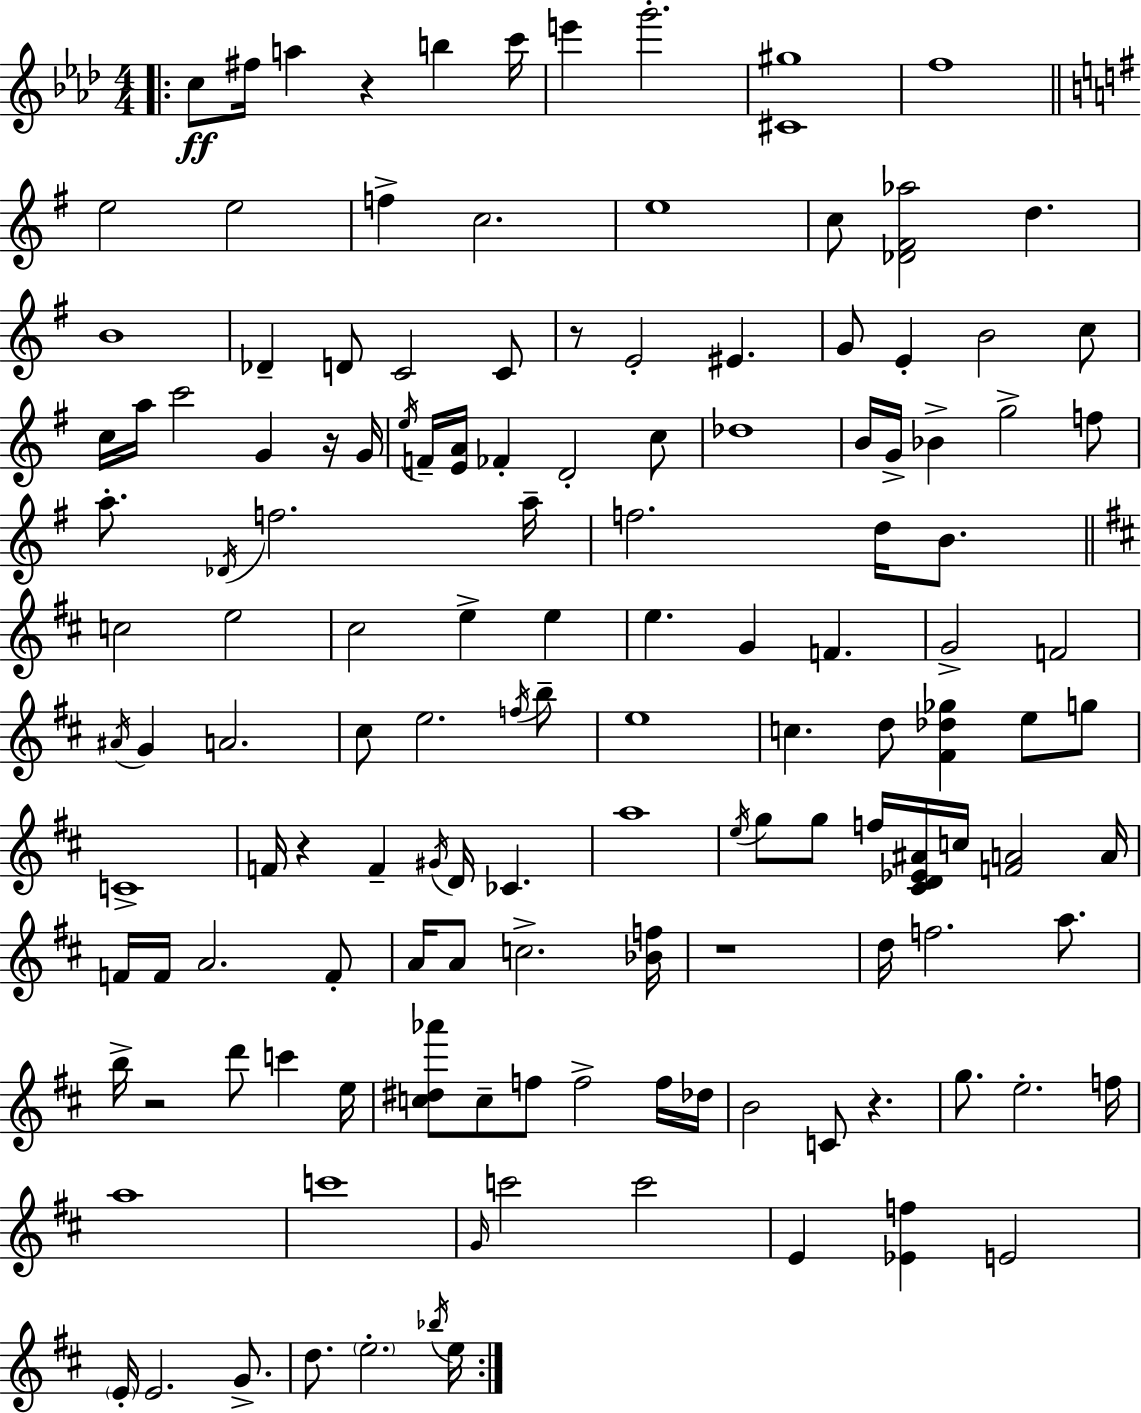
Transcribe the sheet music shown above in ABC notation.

X:1
T:
M:4/4
L:1/8
K:Ab
|: !ff!c ^f/2 =a2 z2 =b2 c'/2 | =e'2 .g'6 | [^C^g]8 | f8 ||
K:Em
e4 e4 | !accent!=f2 c6 | e8 | c [_DF_a]4 =d3 |
B8 | !tenuto!_D2 =D C4 C | z .E4 ^E3 | G .E2 B4 c |
c/2 a/2 c'4 G2 z/2 G/2 | {/e/2} !tenuto!=F/2 [EA]/2 ._F2 .D4 c | _d8 | B/2 !accent!G/2 !accent!_B2 !accent!g4 =f |
.a3/2 {/_D/2} =f6 !tenuto!a/2 | =f6 d/2 B3/2 ||
K:D
=c4 e4 | c4 !accent!e2 e2 | e3 G2 =F3 | !accent!G4 =F4 |
{/^A/2} G2 =A6 | c e6 {/=f/2} !tenuto!b | e8 | =c3 d [F_d_g]2 e =g |
!accent!=C8 | =F/2 z2 !tenuto!=F2 {/^G/2} D/2 _C3 | a8 | {/e/2} g g =f/2 [CD_E^A]/2 =c/2 [=F=A]4 =A/2 |
=F/2 =F/2 A6 .=F | A/2 A !accent!=c6 [_B=f]/2 | z8 | d/2 =f6 a3/2 |
!accent!b/2 z4 d' =c'2 e/2 | [=c^d_a'] !tenuto!=c =f !accent!=f4 =f/2 _d/2 | B4 =C z3 | g3/2 .e6 =f/2 |
a8 | =c'8 | {G/2} =c'4 =c'4 | E2 [_E=f]2 =E4 |
.E/2 E6 !accent!G3/2 | d3/2 .e6 {/_b/2} e/2 :|